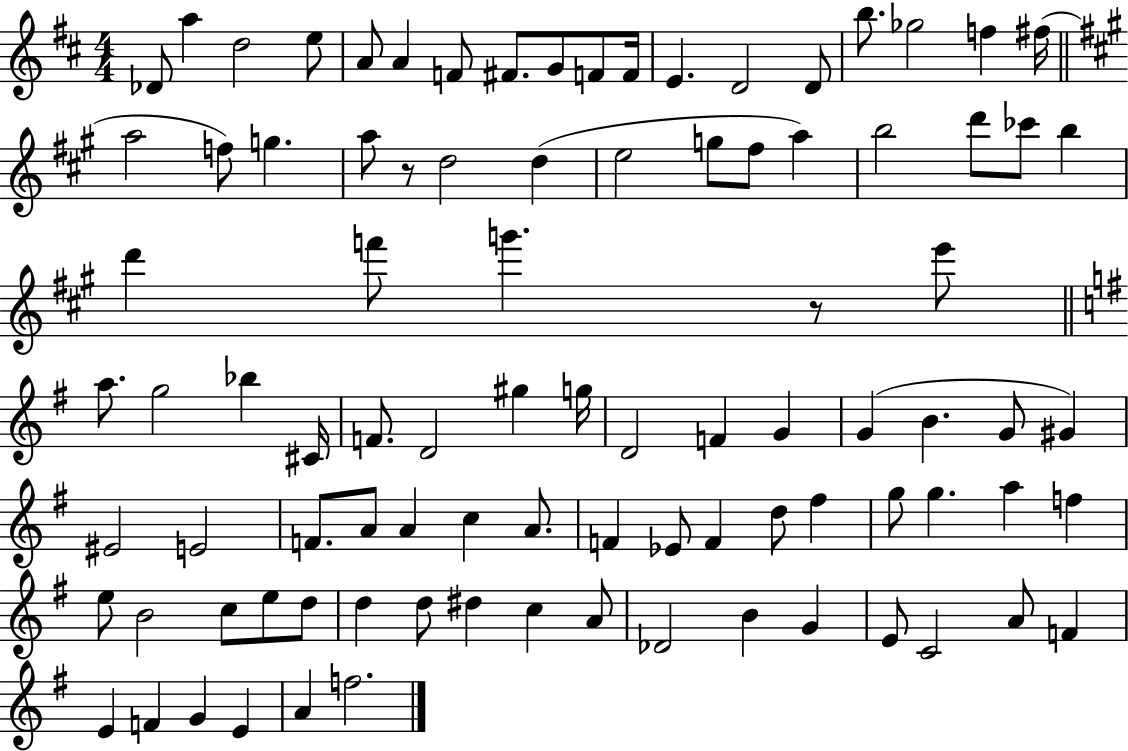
X:1
T:
M:4/4
L:1/8
K:D
_D a2 =d4 e | A A2 =F ^F3/2 G =F =F/2 | E3 D4 D | b3/2 _g4 =f2 (^f/2 ||
K:A
a4 =f) =g3 | a z d4 (d2 | e4 =g f a2) | b4 d' _c' b2 |
d'2 =f' =g'3 z e' ||
K:G
a3/2 g4 _b2 ^C/2 | =F3/2 D4 ^g2 =g/2 | D4 =F2 G2 | (G2 B3 G ^G2) |
^E4 =E4 | =F3/2 A A2 c2 A3/2 | =F2 _E =F2 d ^f2 | g g3 a2 =f2 |
e B4 c e d | d2 d ^d2 c2 A | _D4 B2 G2 | E C4 A =F2 |
E2 =F2 G2 E2 | A2 =f6 |]